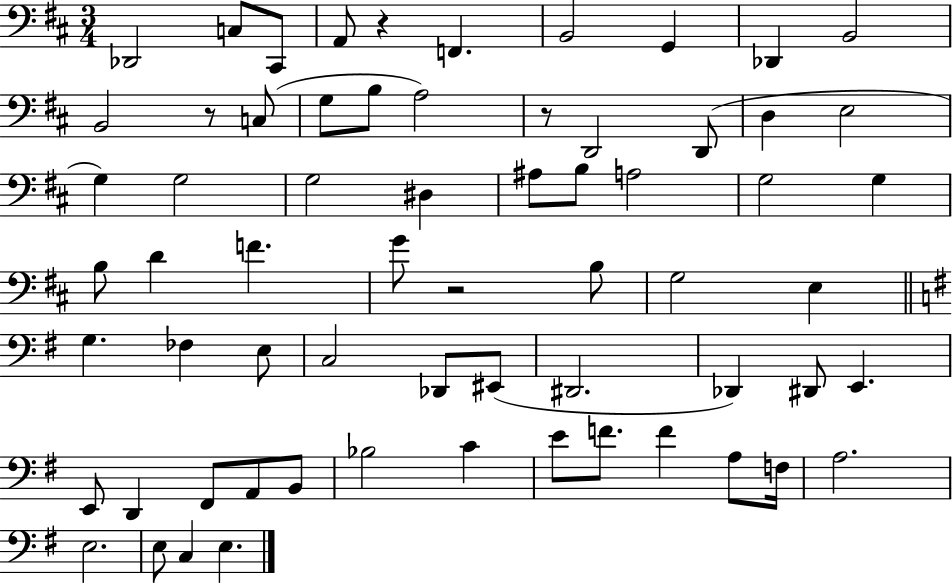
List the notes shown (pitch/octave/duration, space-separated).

Db2/h C3/e C#2/e A2/e R/q F2/q. B2/h G2/q Db2/q B2/h B2/h R/e C3/e G3/e B3/e A3/h R/e D2/h D2/e D3/q E3/h G3/q G3/h G3/h D#3/q A#3/e B3/e A3/h G3/h G3/q B3/e D4/q F4/q. G4/e R/h B3/e G3/h E3/q G3/q. Fb3/q E3/e C3/h Db2/e E#2/e D#2/h. Db2/q D#2/e E2/q. E2/e D2/q F#2/e A2/e B2/e Bb3/h C4/q E4/e F4/e. F4/q A3/e F3/s A3/h. E3/h. E3/e C3/q E3/q.